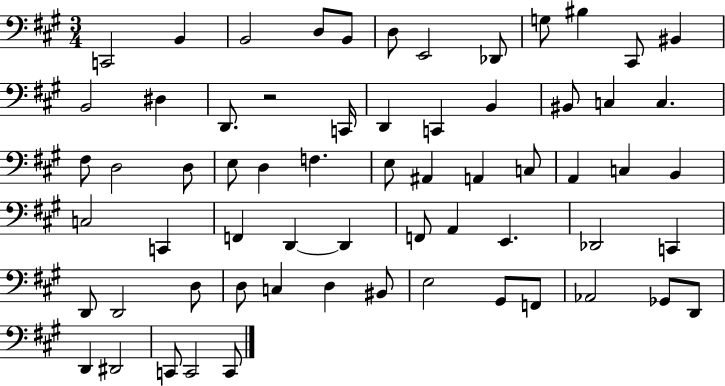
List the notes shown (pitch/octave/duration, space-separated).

C2/h B2/q B2/h D3/e B2/e D3/e E2/h Db2/e G3/e B#3/q C#2/e B#2/q B2/h D#3/q D2/e. R/h C2/s D2/q C2/q B2/q B#2/e C3/q C3/q. F#3/e D3/h D3/e E3/e D3/q F3/q. E3/e A#2/q A2/q C3/e A2/q C3/q B2/q C3/h C2/q F2/q D2/q D2/q F2/e A2/q E2/q. Db2/h C2/q D2/e D2/h D3/e D3/e C3/q D3/q B#2/e E3/h G#2/e F2/e Ab2/h Gb2/e D2/e D2/q D#2/h C2/e C2/h C2/e